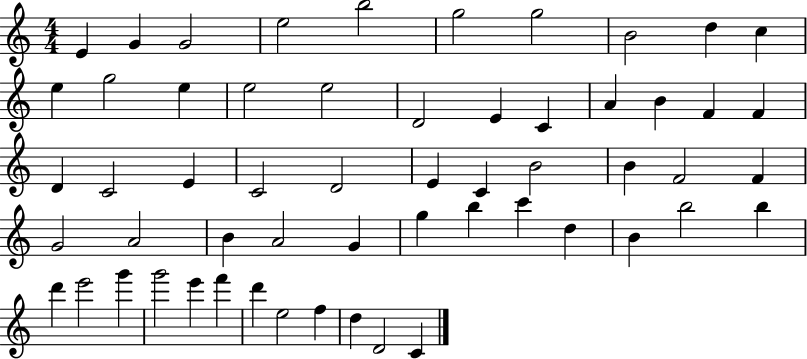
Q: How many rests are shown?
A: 0